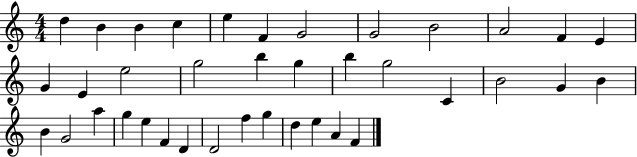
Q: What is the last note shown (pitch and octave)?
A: F4